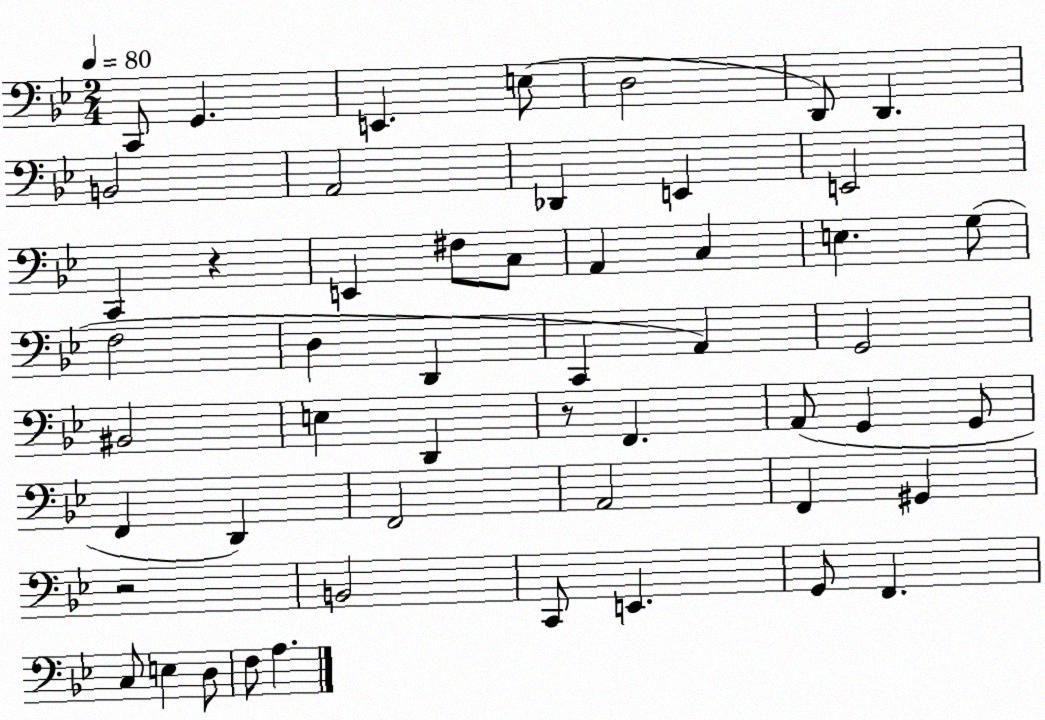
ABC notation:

X:1
T:
M:2/4
L:1/8
Q:1/4=80
K:Bb clef=bass
C,, G,,3 | =E,,3 (=E, | D,4 | D,,) D,,3 |
=B,,4 | A,,4 | _D,,2 =E,,2 | =E,,4 |
C,,2 z2 | =E,,2 ^F, C, | A,,2 C,2 | =E,3 (G, |
F,4 | D,2 D,,2 | C,,2 A,,2) | G,,4 |
^B,,4 | =E,2 D,,2 | z F,,3 | (A,, G,,2 G,, |
F,,2 D,,2) | F,,4 | A,,4 | F,,2 ^G,,2 |
z4 | =B,,4 | C,, =E,,3 | G,, F,,3 |
C, =E,2 D, | F, A,3 |]